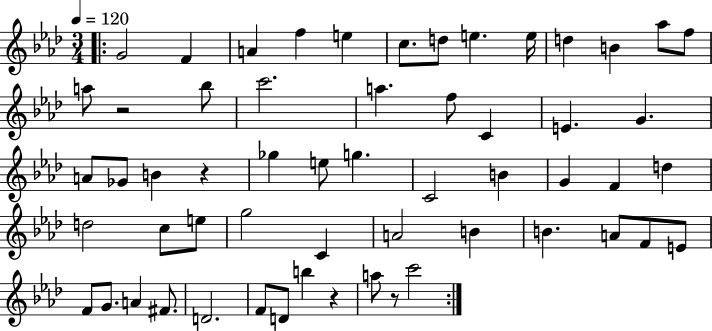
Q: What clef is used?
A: treble